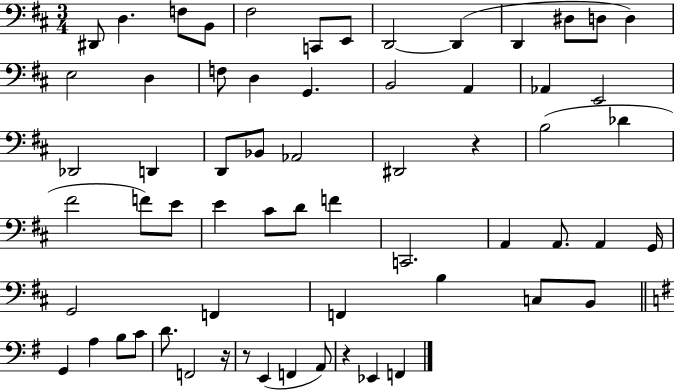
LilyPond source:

{
  \clef bass
  \numericTimeSignature
  \time 3/4
  \key d \major
  dis,8 d4. f8 b,8 | fis2 c,8 e,8 | d,2~ d,4( | d,4 dis8 d8 d4) | \break e2 d4 | f8 d4 g,4. | b,2 a,4 | aes,4 e,2 | \break des,2 d,4 | d,8 bes,8 aes,2 | dis,2 r4 | b2( des'4 | \break fis'2 f'8) e'8 | e'4 cis'8 d'8 f'4 | c,2. | a,4 a,8. a,4 g,16 | \break g,2 f,4 | f,4 b4 c8 b,8 | \bar "||" \break \key g \major g,4 a4 b8 c'8 | d'8. f,2 r16 | r8 e,4( f,4 a,8) | r4 ees,4 f,4 | \break \bar "|."
}